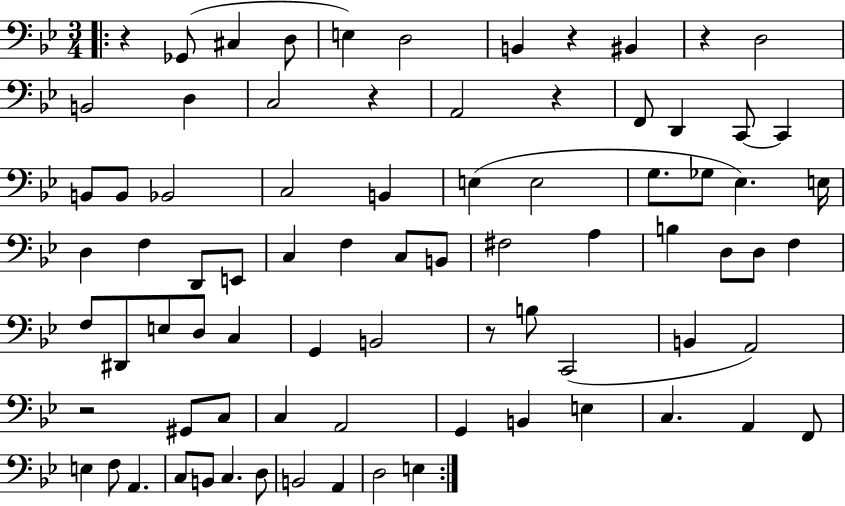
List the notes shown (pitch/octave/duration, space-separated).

R/q Gb2/e C#3/q D3/e E3/q D3/h B2/q R/q B#2/q R/q D3/h B2/h D3/q C3/h R/q A2/h R/q F2/e D2/q C2/e C2/q B2/e B2/e Bb2/h C3/h B2/q E3/q E3/h G3/e. Gb3/e Eb3/q. E3/s D3/q F3/q D2/e E2/e C3/q F3/q C3/e B2/e F#3/h A3/q B3/q D3/e D3/e F3/q F3/e D#2/e E3/e D3/e C3/q G2/q B2/h R/e B3/e C2/h B2/q A2/h R/h G#2/e C3/e C3/q A2/h G2/q B2/q E3/q C3/q. A2/q F2/e E3/q F3/e A2/q. C3/e B2/e C3/q. D3/e B2/h A2/q D3/h E3/q